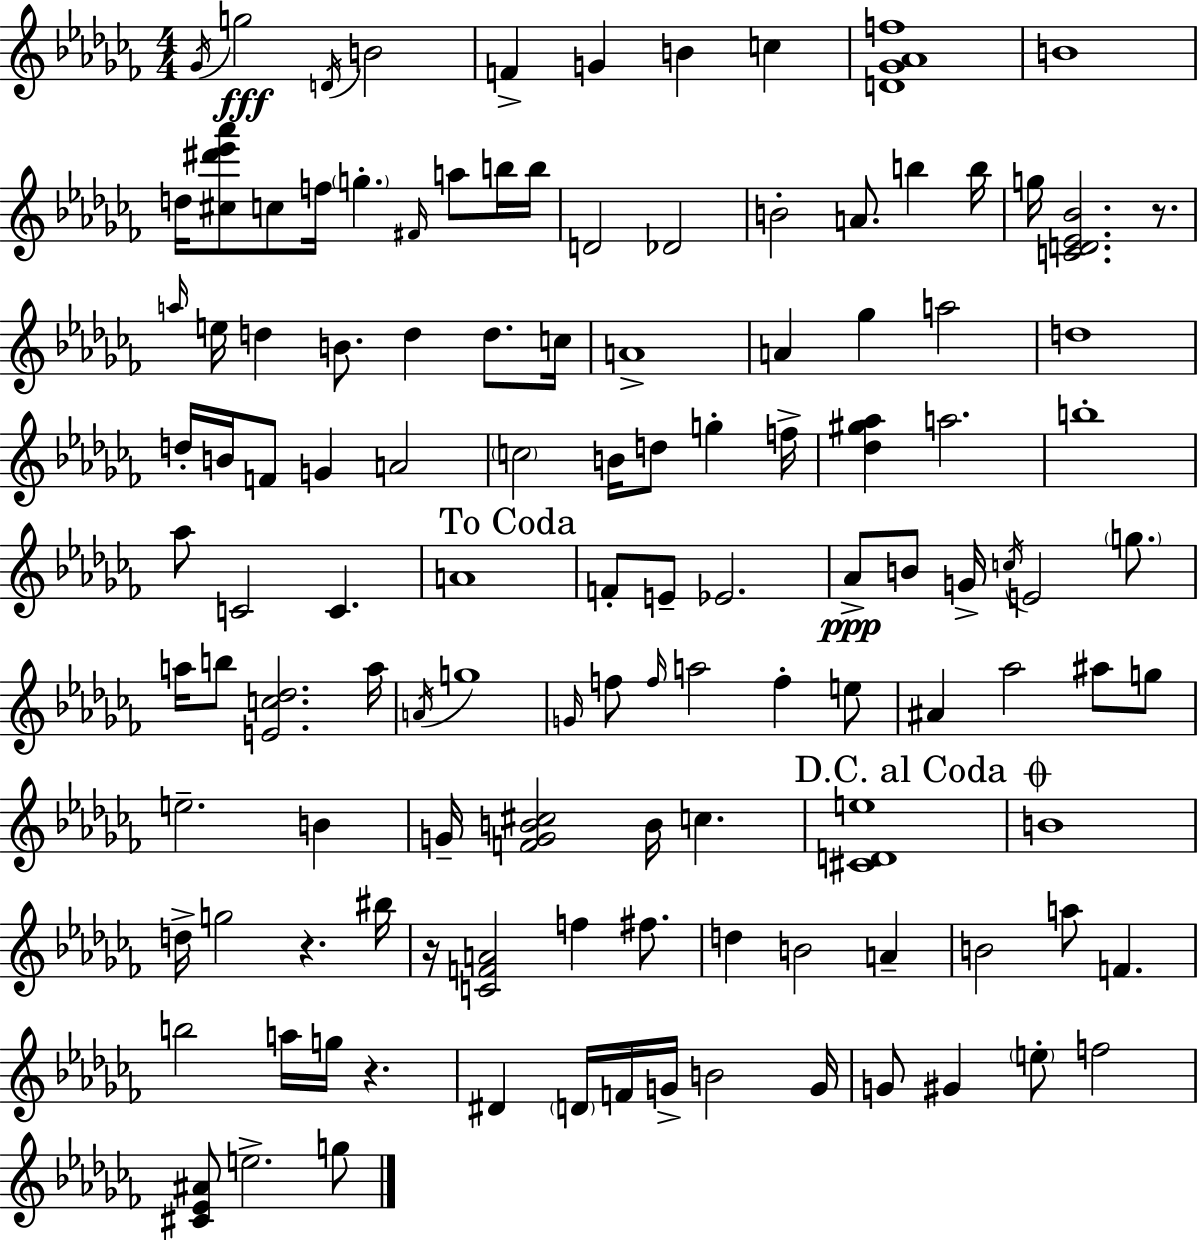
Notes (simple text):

{Gb4/s} G5/h {D4/s} B4/h F4/q G4/q B4/q C5/q [D4,Gb4,Ab4,F5]/w B4/w D5/s [C#5,D#6,Eb6,Ab6]/e C5/e F5/s G5/q. {F#4/s} A5/e B5/s B5/s D4/h Db4/h B4/h A4/e. B5/q B5/s G5/s [C4,D4,Eb4,Bb4]/h. R/e. {A5/s} E5/s D5/q B4/e. D5/q D5/e. C5/s A4/w A4/q Gb5/q A5/h D5/w D5/s B4/s F4/e G4/q A4/h C5/h B4/s D5/e G5/q F5/s [Db5,G#5,Ab5]/q A5/h. B5/w Ab5/e C4/h C4/q. A4/w F4/e E4/e Eb4/h. Ab4/e B4/e G4/s {C5/s} E4/h G5/e. A5/s B5/e [E4,C5,Db5]/h. A5/s {A4/s} G5/w {G4/s} F5/e {F5/s} A5/h F5/q E5/e A#4/q Ab5/h A#5/e G5/e E5/h. B4/q G4/s [F4,G4,B4,C#5]/h B4/s C5/q. [C#4,D4,E5]/w B4/w D5/s G5/h R/q. B#5/s R/s [C4,F4,A4]/h F5/q F#5/e. D5/q B4/h A4/q B4/h A5/e F4/q. B5/h A5/s G5/s R/q. D#4/q D4/s F4/s G4/s B4/h G4/s G4/e G#4/q E5/e F5/h [C#4,Eb4,A#4]/e E5/h. G5/e